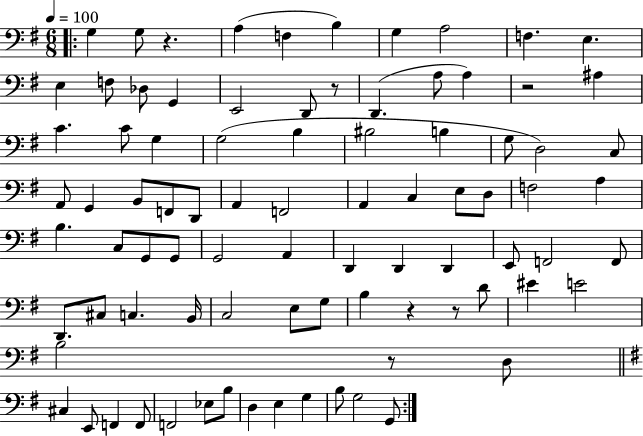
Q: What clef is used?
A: bass